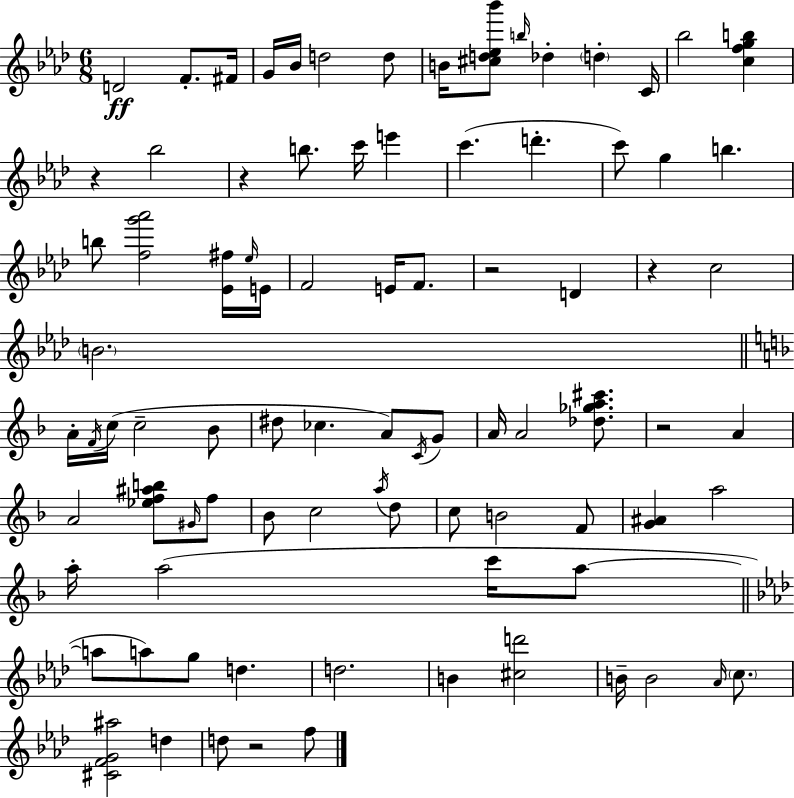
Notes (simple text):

D4/h F4/e. F#4/s G4/s Bb4/s D5/h D5/e B4/s [C#5,D5,Eb5,Bb6]/e {B5/s} Db5/q D5/q C4/s Bb5/h [C5,F5,G5,B5]/q R/q Bb5/h R/q B5/e. C6/s E6/q C6/q. D6/q. C6/e G5/q B5/q. B5/e [F5,G6,Ab6]/h [Eb4,F#5]/s {Eb5/s} E4/s F4/h E4/s F4/e. R/h D4/q R/q C5/h B4/h. A4/s {F4/s} C5/s C5/h Bb4/e D#5/e Cb5/q. A4/e {C4/s} G4/e A4/s A4/h [Db5,Gb5,A5,C#6]/e. R/h A4/q A4/h [Eb5,F5,A#5,B5]/e {G#4/s} F5/e Bb4/e C5/h {A5/s} D5/e C5/e B4/h F4/e [G4,A#4]/q A5/h A5/s A5/h C6/s A5/e A5/e A5/e G5/e D5/q. D5/h. B4/q [C#5,D6]/h B4/s B4/h {Ab4/s} C5/e. [C#4,F4,G4,A#5]/h D5/q D5/e R/h F5/e